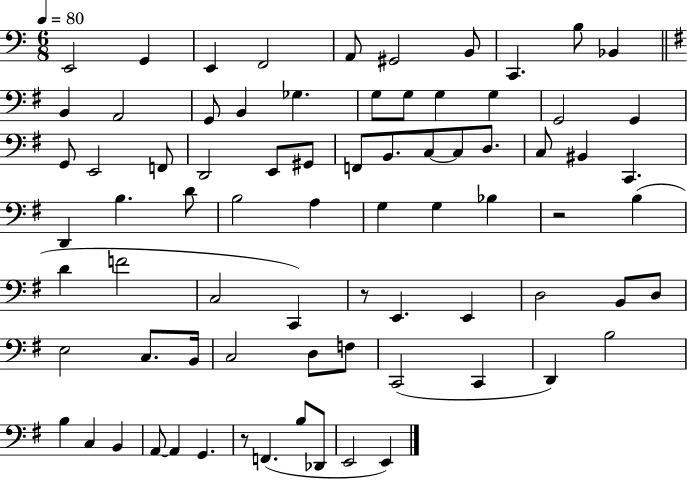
E2/h G2/q E2/q F2/h A2/e G#2/h B2/e C2/q. B3/e Bb2/q B2/q A2/h G2/e B2/q Gb3/q. G3/e G3/e G3/q G3/q G2/h G2/q G2/e E2/h F2/e D2/h E2/e G#2/e F2/e B2/e. C3/e C3/e D3/e. C3/e B#2/q C2/q. D2/q B3/q. D4/e B3/h A3/q G3/q G3/q Bb3/q R/h B3/q D4/q F4/h C3/h C2/q R/e E2/q. E2/q D3/h B2/e D3/e E3/h C3/e. B2/s C3/h D3/e F3/e C2/h C2/q D2/q B3/h B3/q C3/q B2/q A2/e A2/q G2/q. R/e F2/q. B3/e Db2/e E2/h E2/q